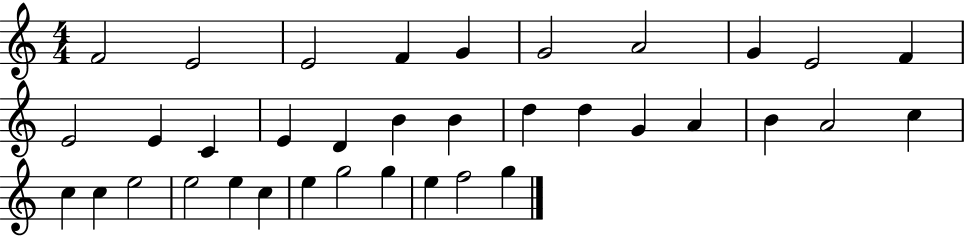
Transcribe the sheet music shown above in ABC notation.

X:1
T:
M:4/4
L:1/8
K:C
F4 E4 | E4 F2 G2 | G4 A4 | G2 E4 F2 |
E4 E2 C2 | E2 D2 B2 B2 | d2 d2 G2 A2 | B2 A4 c2 |
c2 c2 e4 | e4 e2 c2 | e2 g4 g2 | e2 f4 g2 |]